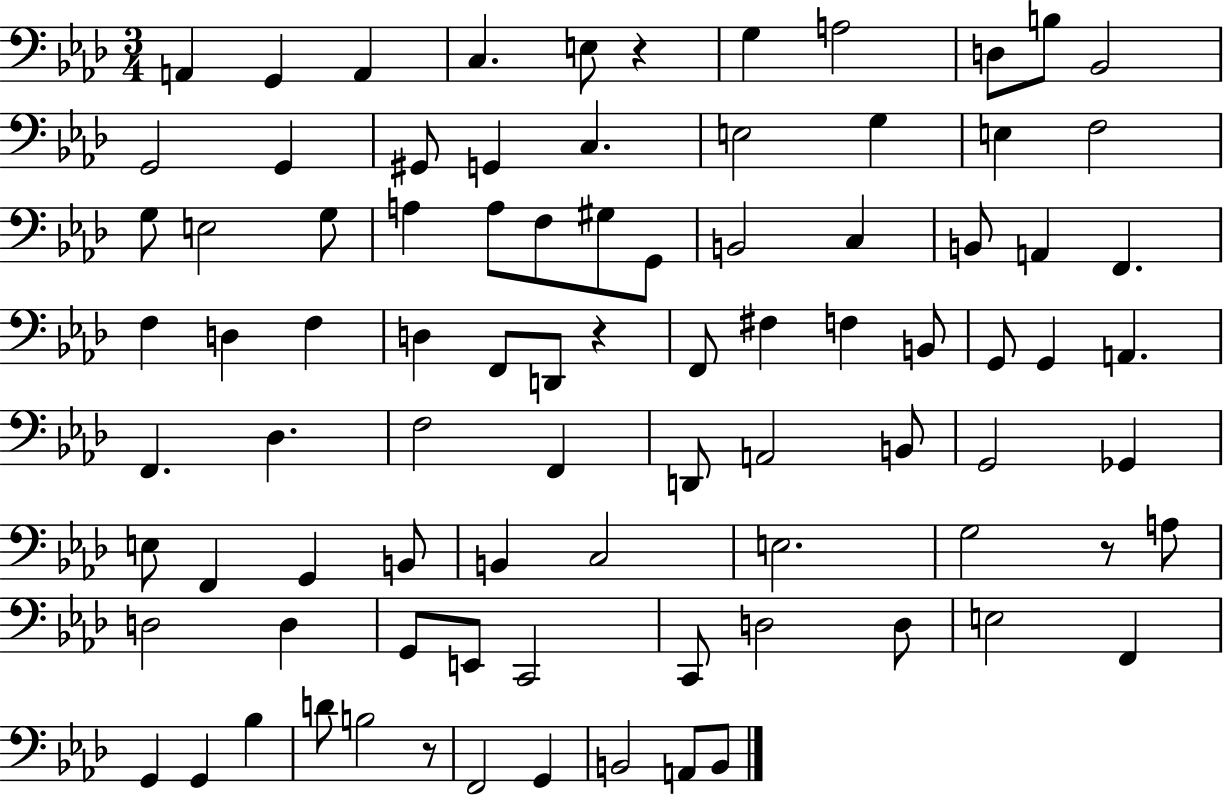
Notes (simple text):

A2/q G2/q A2/q C3/q. E3/e R/q G3/q A3/h D3/e B3/e Bb2/h G2/h G2/q G#2/e G2/q C3/q. E3/h G3/q E3/q F3/h G3/e E3/h G3/e A3/q A3/e F3/e G#3/e G2/e B2/h C3/q B2/e A2/q F2/q. F3/q D3/q F3/q D3/q F2/e D2/e R/q F2/e F#3/q F3/q B2/e G2/e G2/q A2/q. F2/q. Db3/q. F3/h F2/q D2/e A2/h B2/e G2/h Gb2/q E3/e F2/q G2/q B2/e B2/q C3/h E3/h. G3/h R/e A3/e D3/h D3/q G2/e E2/e C2/h C2/e D3/h D3/e E3/h F2/q G2/q G2/q Bb3/q D4/e B3/h R/e F2/h G2/q B2/h A2/e B2/e